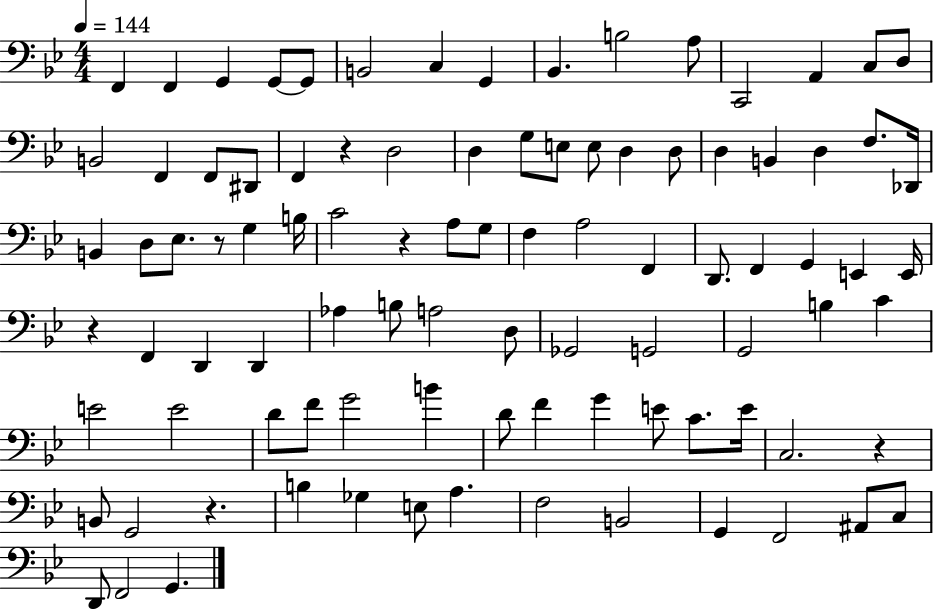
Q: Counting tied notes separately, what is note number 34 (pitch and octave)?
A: D3